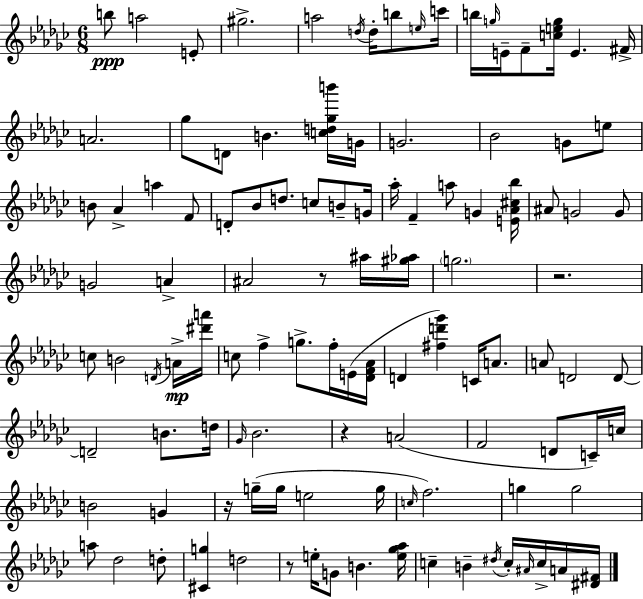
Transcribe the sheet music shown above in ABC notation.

X:1
T:
M:6/8
L:1/8
K:Ebm
!ppp!=b =a4 .=E | !accent!^g6 | =a4 {/=d/2} .=d/2 =b {=e/2} =c'/2 | =b/2 {=g/2} !tenuto!=E/2 !tenuto!F [=c=e=g]/2 =E3 !accent!^F/2 |
=A6 | g =D =B3 [=c=dg=b']/2 =G/2 | =G6 | B4 =G =e |
=B !accent!A2 =a2 F | .=D B =d3/2 =c !tenuto!=B =G/2 | .a/2 !tenuto!F2 =a =G2 [=E_A^cb]/2 | ^A =G4 =G |
=G4 !accent!=A2 | ^A4 z ^a/2 [^g_a]/2 | =g6 | z6 |
=c =B4 {/=D/2} !mp!!accent!=A/2 [^d'=a']/2 | =c !accent!f2 !accent!=g3/2 .f/2 (=E/2 [DFA]/2 | =D2 [^f=d'g']2) =C/2 =A3/2 | =A =D4 =D- |
!tenuto!=D4 =B3/2 =d/2 | {G/2} B6 | z2 (=A4 | F4 =D !tenuto!=C/2) =c/2 |
=B4 =G2 | z/2 (!tenuto!=g/2 =g/2 =e4 =g/2 | {=c/2} f6) | =g2 =g4 |
=a d4 .=d | [^C=g]2 =d4 | z .=e/2 =G =B3 [=e_ga]/2 | !tenuto!=c2 !tenuto!=B2 {/^d/2} .=c/2 {^A/2} !accent!=c/2 =A/2 [^D^F]/2 |]